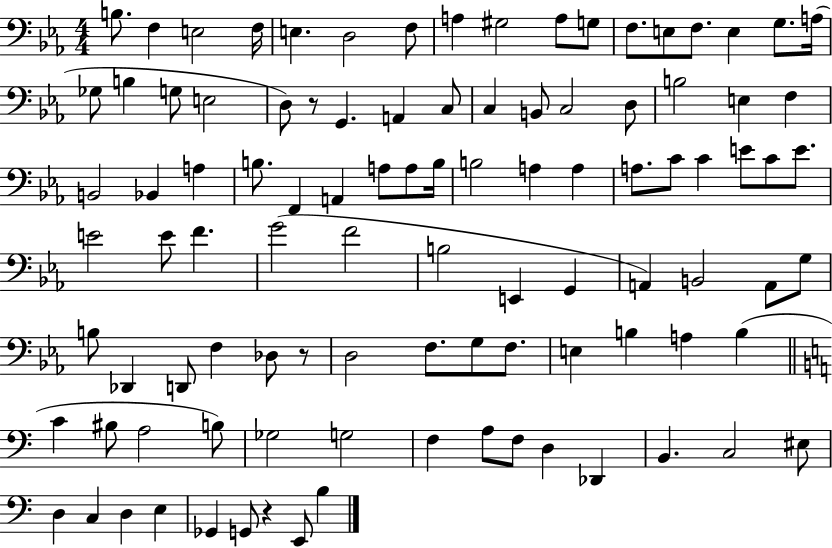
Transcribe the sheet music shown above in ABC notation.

X:1
T:
M:4/4
L:1/8
K:Eb clef=bass
=B,3/2 F,2 =E,4 F,/2 | =E,3 D,4 F, | =A,2 ^G,4 =A, =G, | F,3/2 =E, F,3/2 =E,2 G,3/2 (=A,/2 |
_G, =B,2 =G, =E,4 | D,) z G,,3 =A,,2 C, | C,2 =B,, C,4 D, | =B,4 =E,2 F,2 |
=B,,4 _B,,2 =A,2 | =B,3/2 F,,2 =A,,2 =A, =A, =B,/2 | =B,4 =A,2 =A,2 | =A,3/2 C C2 =E C =E3/2 |
=E4 =E F3 | (G4 F4 | =B,4 =E,,2 G,,2 | =A,,2) =B,,4 =A,, G, |
=B, _D,,2 =D,, F,2 _D, z | D,4 F,3/2 G, F,3/2 | =E,2 =B,2 =A,2 (=B,2 ||
K:C clef=bass
C2 ^B, A,4 =B,) | _G,4 =G,4 | F,2 A, F, D,2 _D,,2 | B,,3 C,4 ^E, |
D,2 C,2 D,2 E,2 | _G,,2 =G,, z2 E,, B,2 |]